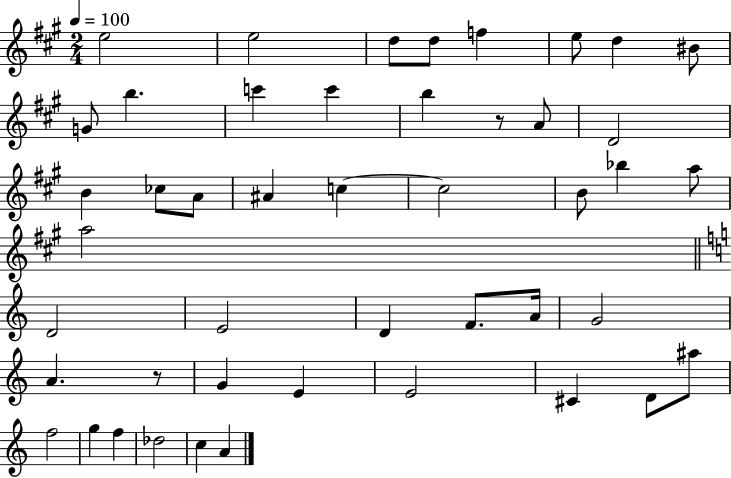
{
  \clef treble
  \numericTimeSignature
  \time 2/4
  \key a \major
  \tempo 4 = 100
  e''2 | e''2 | d''8 d''8 f''4 | e''8 d''4 bis'8 | \break g'8 b''4. | c'''4 c'''4 | b''4 r8 a'8 | d'2 | \break b'4 ces''8 a'8 | ais'4 c''4~ | c''2 | b'8 bes''4 a''8 | \break a''2 | \bar "||" \break \key c \major d'2 | e'2 | d'4 f'8. a'16 | g'2 | \break a'4. r8 | g'4 e'4 | e'2 | cis'4 d'8 ais''8 | \break f''2 | g''4 f''4 | des''2 | c''4 a'4 | \break \bar "|."
}